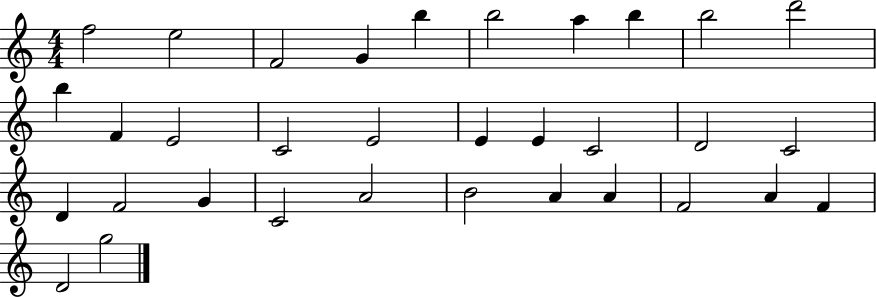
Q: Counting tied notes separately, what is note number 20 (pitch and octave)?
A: C4